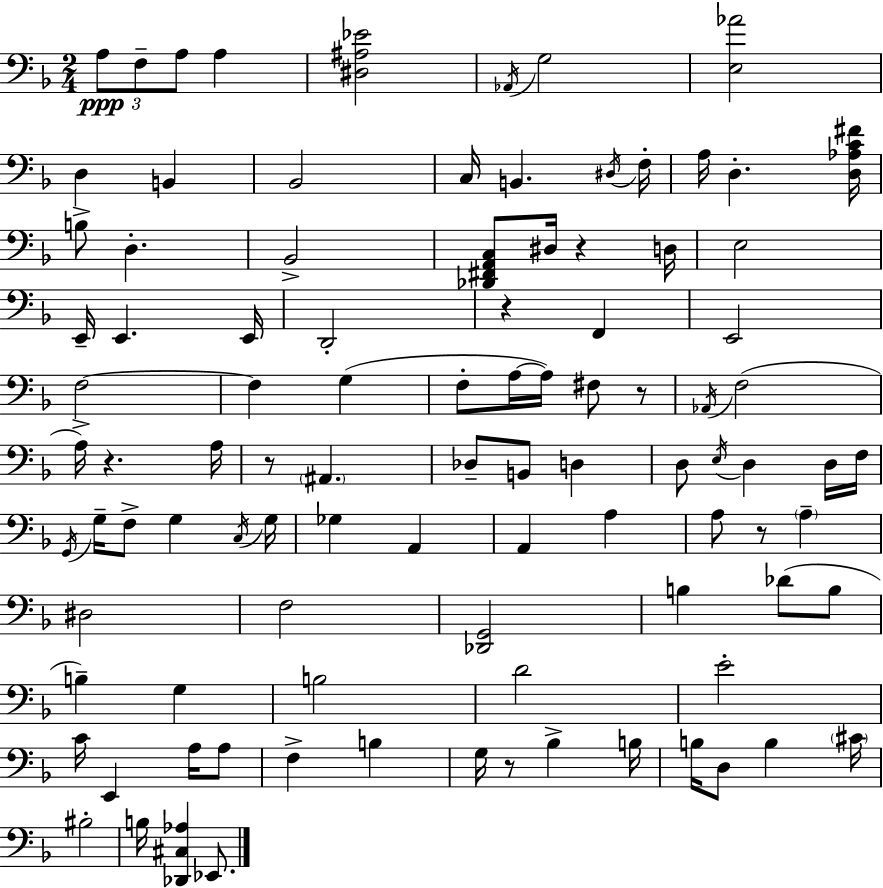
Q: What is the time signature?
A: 2/4